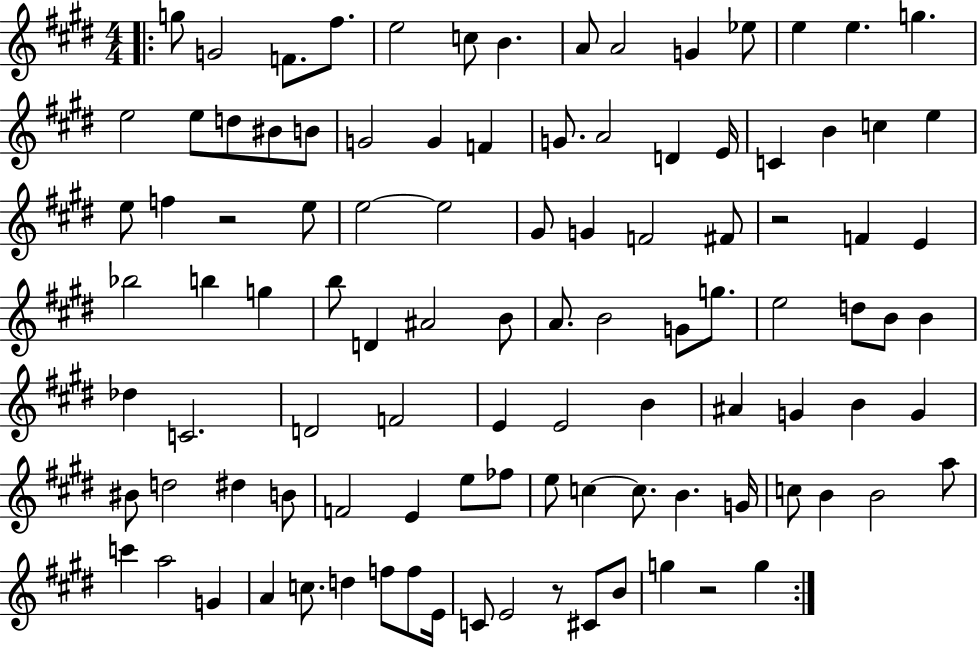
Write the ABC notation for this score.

X:1
T:
M:4/4
L:1/8
K:E
|: =g =G4 =F3/2 ^f3/2 | e4 =c B3 | A A4 =G2 _e | e2 e3 =g3 |
e4 e =d ^B =B | =G4 =G2 =F2 | =G3/2 A4 =D2 E/2 | =C2 B2 =c2 e2 |
e =f2 z4 e | e4- e4 | G =G2 =F4 ^F | z4 =F2 E2 |
_b4 =b2 =g2 | b =D2 ^A4 B | A3/2 B4 =G =g3/2 | e4 =d B B2 |
_d2 =C6 | =D4 =F4 | E2 E4 B2 | ^A2 =G2 B2 =G2 |
^B =d4 ^d2 =B | =F4 E2 e _f | e =c2- =c3/2 B3 =G/2 | =c B2 B4 a |
=c'2 a4 =G2 | A2 =c3/2 =d2 =f =f E/2 | =C E4 z ^C B | =g2 z4 =g2 :|